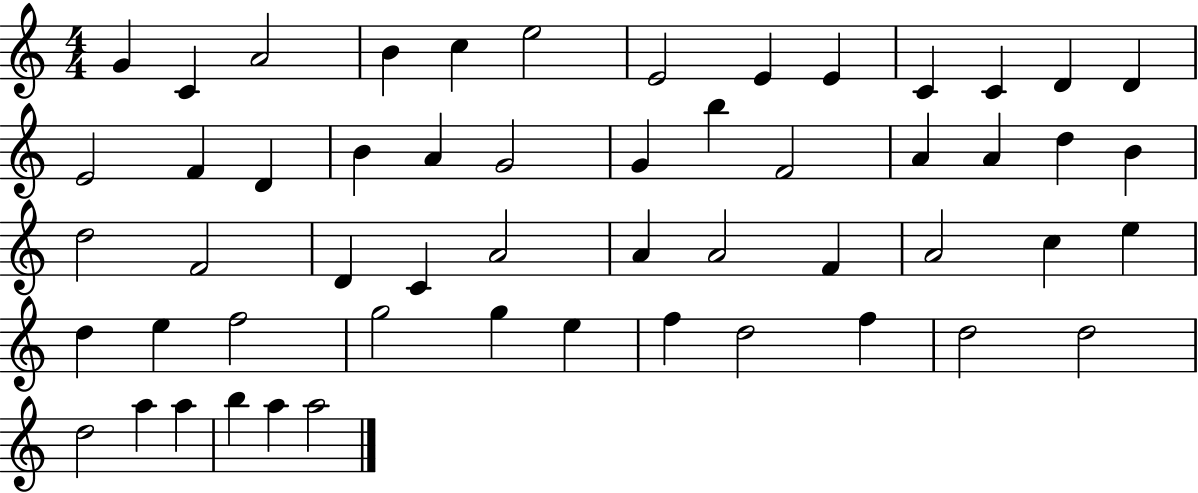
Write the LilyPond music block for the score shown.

{
  \clef treble
  \numericTimeSignature
  \time 4/4
  \key c \major
  g'4 c'4 a'2 | b'4 c''4 e''2 | e'2 e'4 e'4 | c'4 c'4 d'4 d'4 | \break e'2 f'4 d'4 | b'4 a'4 g'2 | g'4 b''4 f'2 | a'4 a'4 d''4 b'4 | \break d''2 f'2 | d'4 c'4 a'2 | a'4 a'2 f'4 | a'2 c''4 e''4 | \break d''4 e''4 f''2 | g''2 g''4 e''4 | f''4 d''2 f''4 | d''2 d''2 | \break d''2 a''4 a''4 | b''4 a''4 a''2 | \bar "|."
}